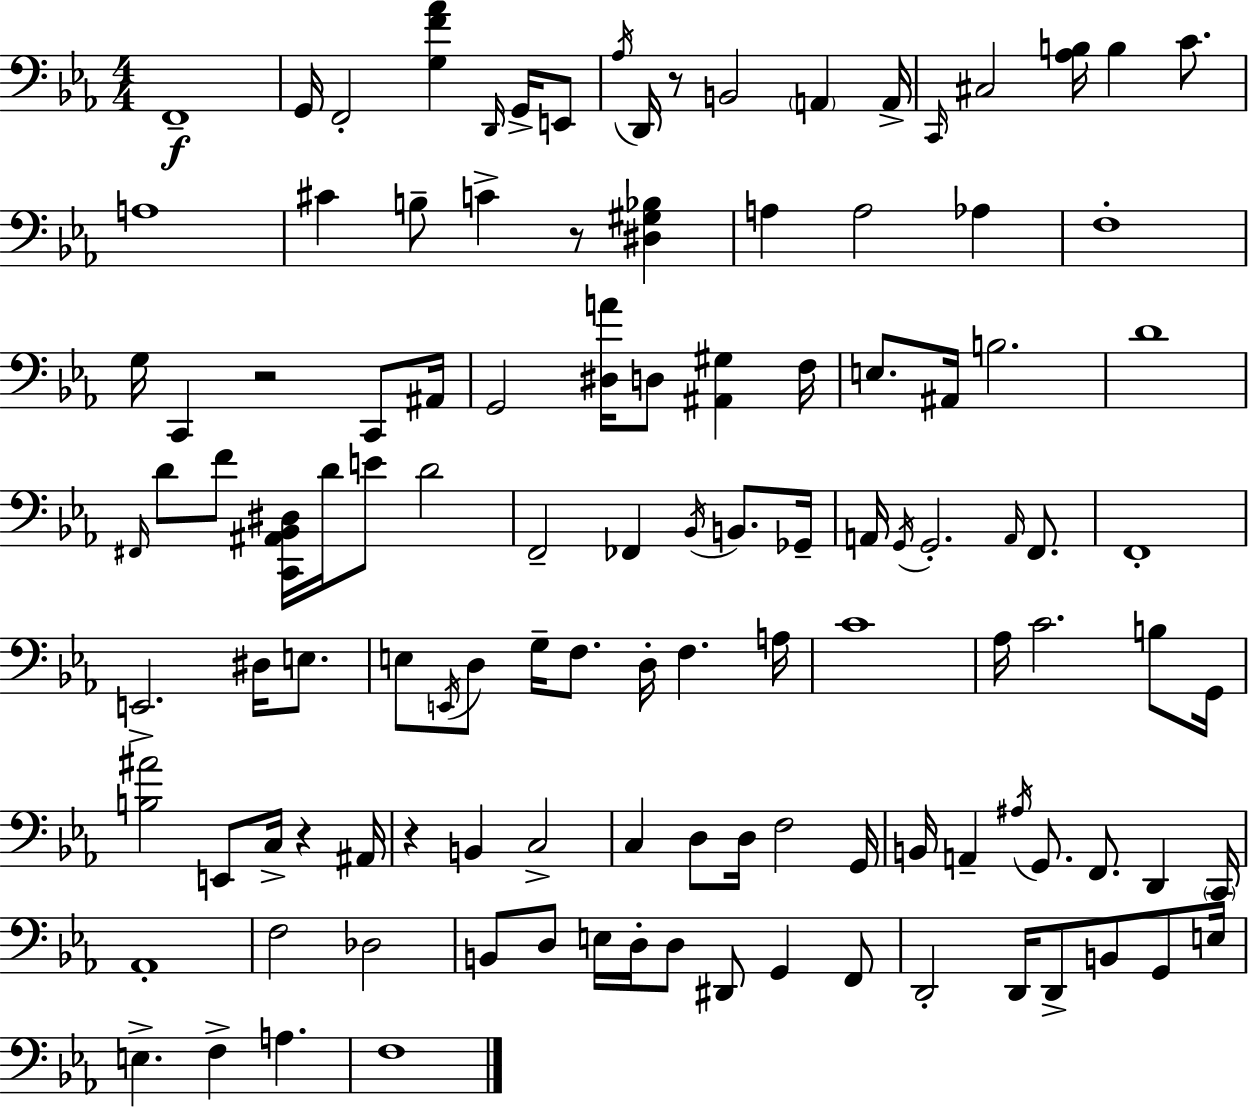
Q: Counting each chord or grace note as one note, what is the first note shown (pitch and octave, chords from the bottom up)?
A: F2